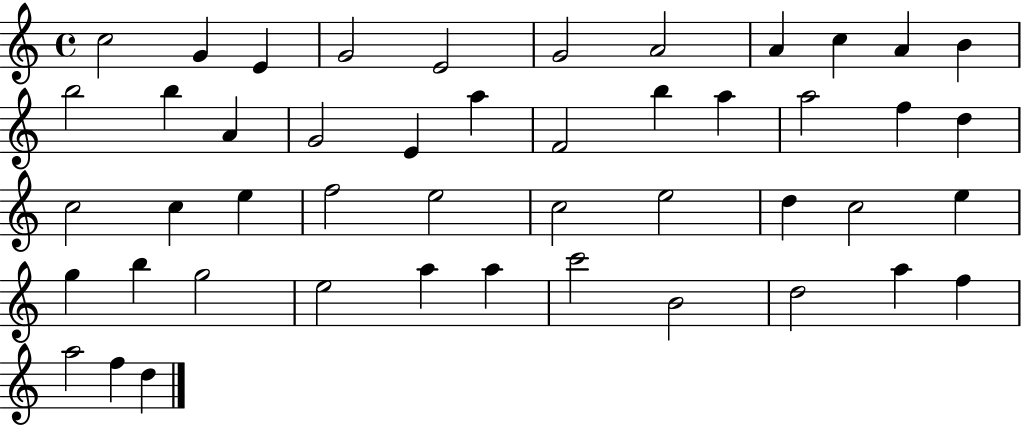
C5/h G4/q E4/q G4/h E4/h G4/h A4/h A4/q C5/q A4/q B4/q B5/h B5/q A4/q G4/h E4/q A5/q F4/h B5/q A5/q A5/h F5/q D5/q C5/h C5/q E5/q F5/h E5/h C5/h E5/h D5/q C5/h E5/q G5/q B5/q G5/h E5/h A5/q A5/q C6/h B4/h D5/h A5/q F5/q A5/h F5/q D5/q